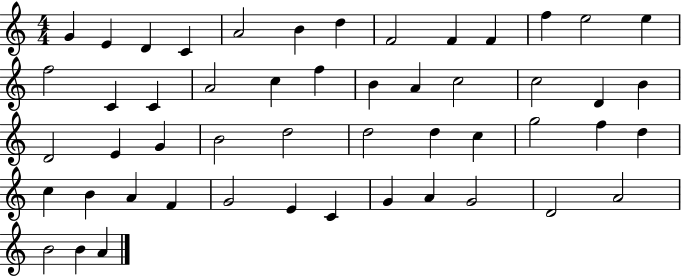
X:1
T:
M:4/4
L:1/8
K:C
G2 E2 D2 C2 | A4 B2 d2 | F4 F2 F2 | f2 e4 e2 |
f4 C2 C2 | A4 c2 f2 | B2 A2 c4 | c4 D2 B2 |
D4 E2 G2 | B4 d4 | d4 d2 c2 | g4 f2 d2 |
c2 B2 A2 F2 | G4 E2 C2 | G2 A2 G4 | D4 A4 |
B4 B2 A2 |]